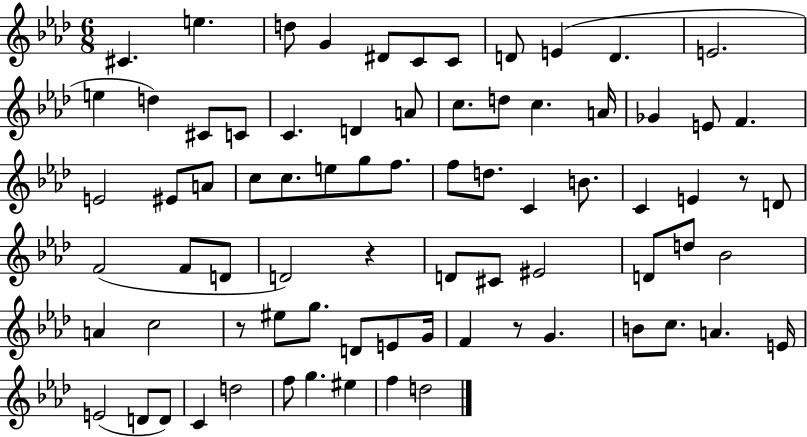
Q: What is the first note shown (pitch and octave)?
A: C#4